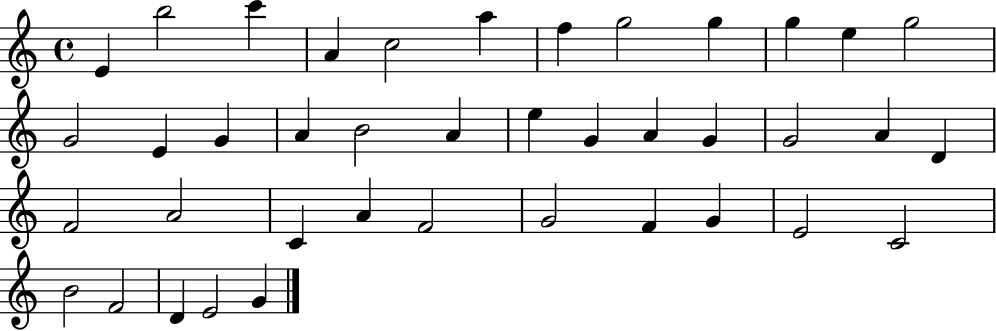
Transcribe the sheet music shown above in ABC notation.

X:1
T:
M:C
L:1/8
K:C
E2 b4 c'2 | A2 c4 a2 | f2 g4 g2 | g2 e2 g4 |
G4 E2 G2 | A2 B4 A2 | e2 G2 A2 G2 | G4 A2 D2 |
F4 A4 | C2 A2 F4 | G4 F2 G2 | E4 C4 |
B4 F4 | D2 E4 G2 |]